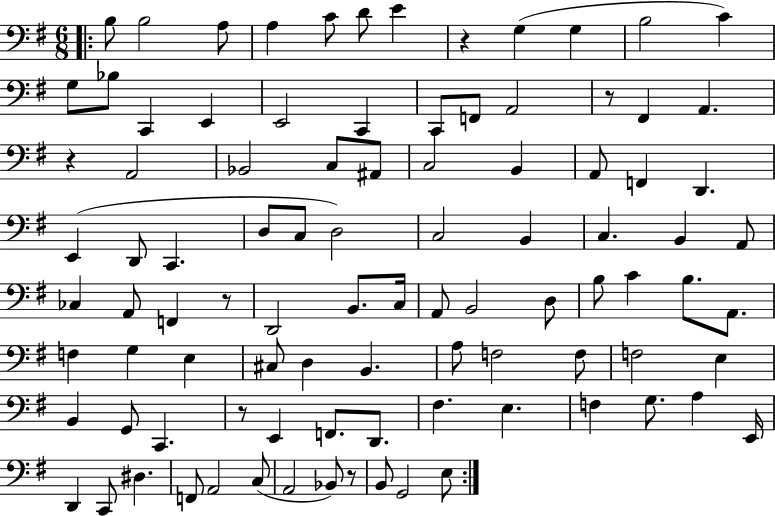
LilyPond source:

{
  \clef bass
  \numericTimeSignature
  \time 6/8
  \key g \major
  \repeat volta 2 { \bar ".|:" b8 b2 a8 | a4 c'8 d'8 e'4 | r4 g4( g4 | b2 c'4) | \break g8 bes8 c,4 e,4 | e,2 c,4 | c,8 f,8 a,2 | r8 fis,4 a,4. | \break r4 a,2 | bes,2 c8 ais,8 | c2 b,4 | a,8 f,4 d,4. | \break e,4( d,8 c,4. | d8 c8 d2) | c2 b,4 | c4. b,4 a,8 | \break ces4 a,8 f,4 r8 | d,2 b,8. c16 | a,8 b,2 d8 | b8 c'4 b8. a,8. | \break f4 g4 e4 | cis8 d4 b,4. | a8 f2 f8 | f2 e4 | \break b,4 g,8 c,4. | r8 e,4 f,8. d,8. | fis4. e4. | f4 g8. a4 e,16 | \break d,4 c,8 dis4. | f,8 a,2 c8( | a,2 bes,8) r8 | b,8 g,2 e8 | \break }
}